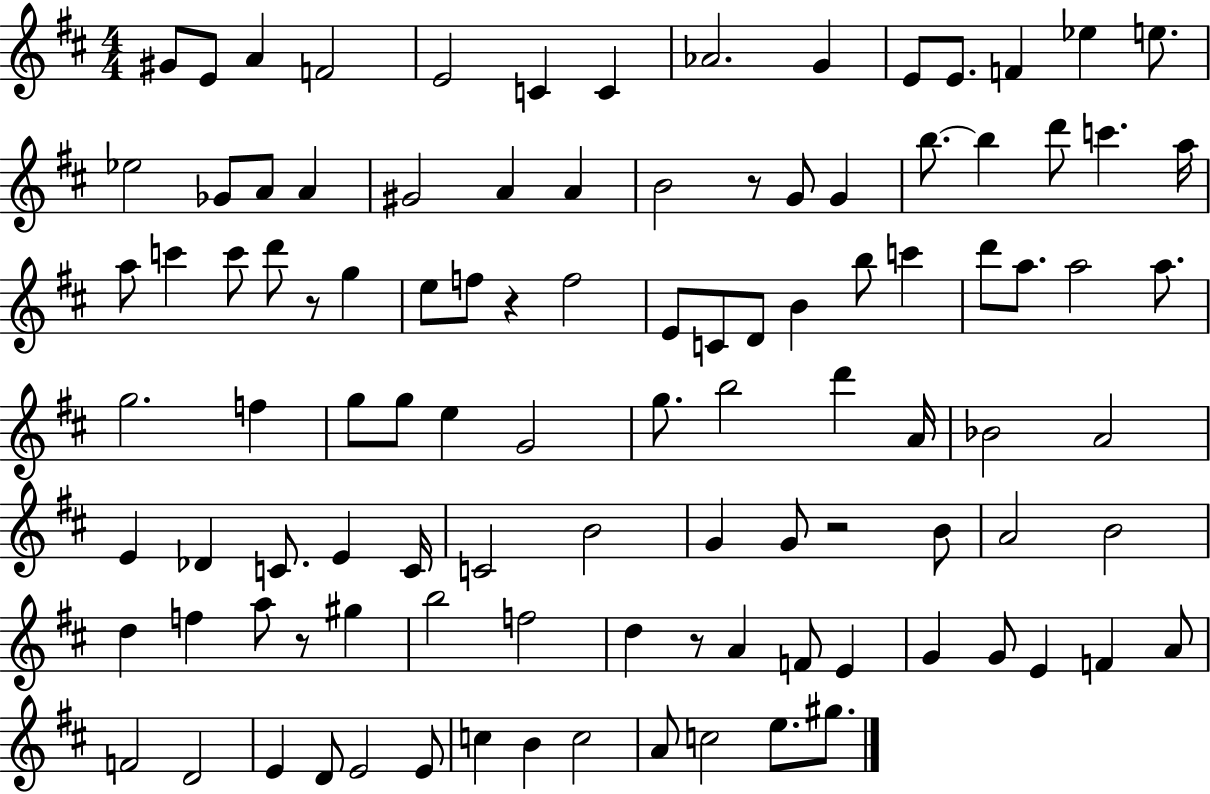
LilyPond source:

{
  \clef treble
  \numericTimeSignature
  \time 4/4
  \key d \major
  gis'8 e'8 a'4 f'2 | e'2 c'4 c'4 | aes'2. g'4 | e'8 e'8. f'4 ees''4 e''8. | \break ees''2 ges'8 a'8 a'4 | gis'2 a'4 a'4 | b'2 r8 g'8 g'4 | b''8.~ b''4 d'''8 c'''4. a''16 | \break a''8 c'''4 c'''8 d'''8 r8 g''4 | e''8 f''8 r4 f''2 | e'8 c'8 d'8 b'4 b''8 c'''4 | d'''8 a''8. a''2 a''8. | \break g''2. f''4 | g''8 g''8 e''4 g'2 | g''8. b''2 d'''4 a'16 | bes'2 a'2 | \break e'4 des'4 c'8. e'4 c'16 | c'2 b'2 | g'4 g'8 r2 b'8 | a'2 b'2 | \break d''4 f''4 a''8 r8 gis''4 | b''2 f''2 | d''4 r8 a'4 f'8 e'4 | g'4 g'8 e'4 f'4 a'8 | \break f'2 d'2 | e'4 d'8 e'2 e'8 | c''4 b'4 c''2 | a'8 c''2 e''8. gis''8. | \break \bar "|."
}